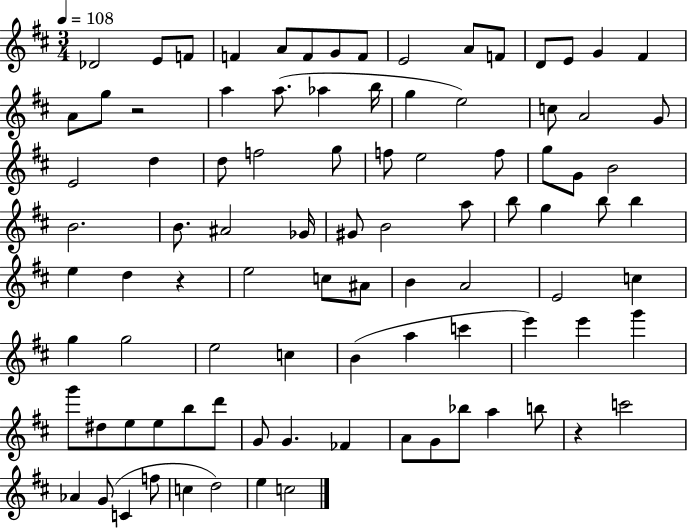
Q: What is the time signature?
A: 3/4